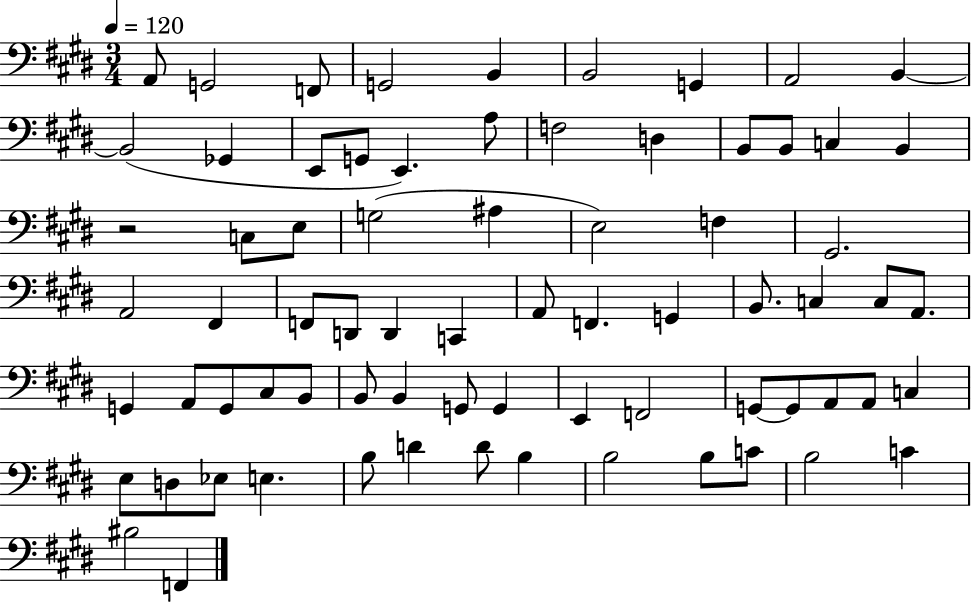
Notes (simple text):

A2/e G2/h F2/e G2/h B2/q B2/h G2/q A2/h B2/q B2/h Gb2/q E2/e G2/e E2/q. A3/e F3/h D3/q B2/e B2/e C3/q B2/q R/h C3/e E3/e G3/h A#3/q E3/h F3/q G#2/h. A2/h F#2/q F2/e D2/e D2/q C2/q A2/e F2/q. G2/q B2/e. C3/q C3/e A2/e. G2/q A2/e G2/e C#3/e B2/e B2/e B2/q G2/e G2/q E2/q F2/h G2/e G2/e A2/e A2/e C3/q E3/e D3/e Eb3/e E3/q. B3/e D4/q D4/e B3/q B3/h B3/e C4/e B3/h C4/q B#3/h F2/q